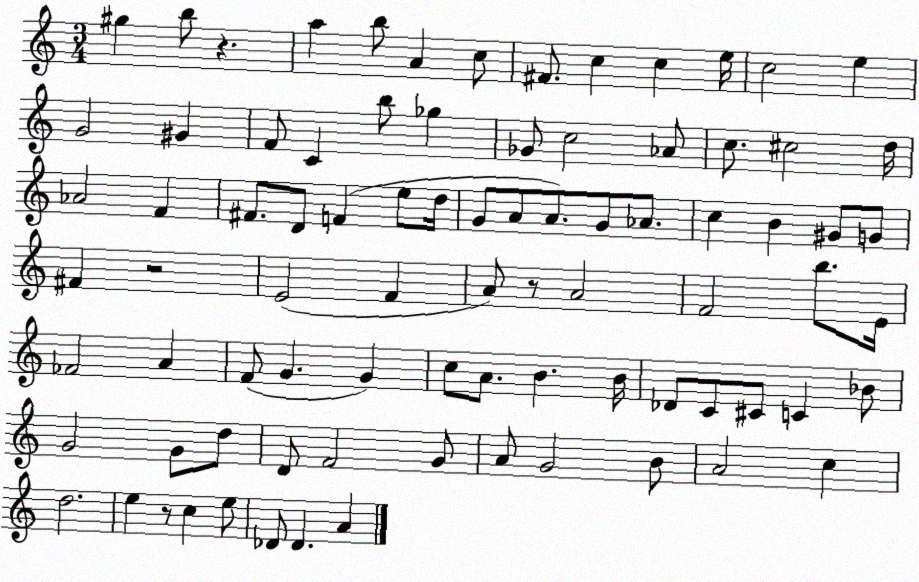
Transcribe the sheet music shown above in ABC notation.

X:1
T:
M:3/4
L:1/8
K:C
^g2 b z3 | a2 b A2 c | ^F3/2 c2 c2 e/2 | c4 e2 |
G4 ^G2 | F C2 b _g2 | _G c4 _A | c3/2 ^c4 d/2 |
_A4 F2 | ^F3/2 D (=F2 e d/2 | G A A3/2) G _A3/2 | c2 B2 ^G =G |
^F2 z4 | (E4 F2 | A) z A4 | F4 b3/2 E/2 |
_F4 A2 | (F G3 G2) | c A3/2 B3 B/2 | _D C ^C =C2 _B |
G4 G d | D F4 G | A G4 B | A4 c2 |
d6 | e2 z c2 e | _D _D3 A2 |]